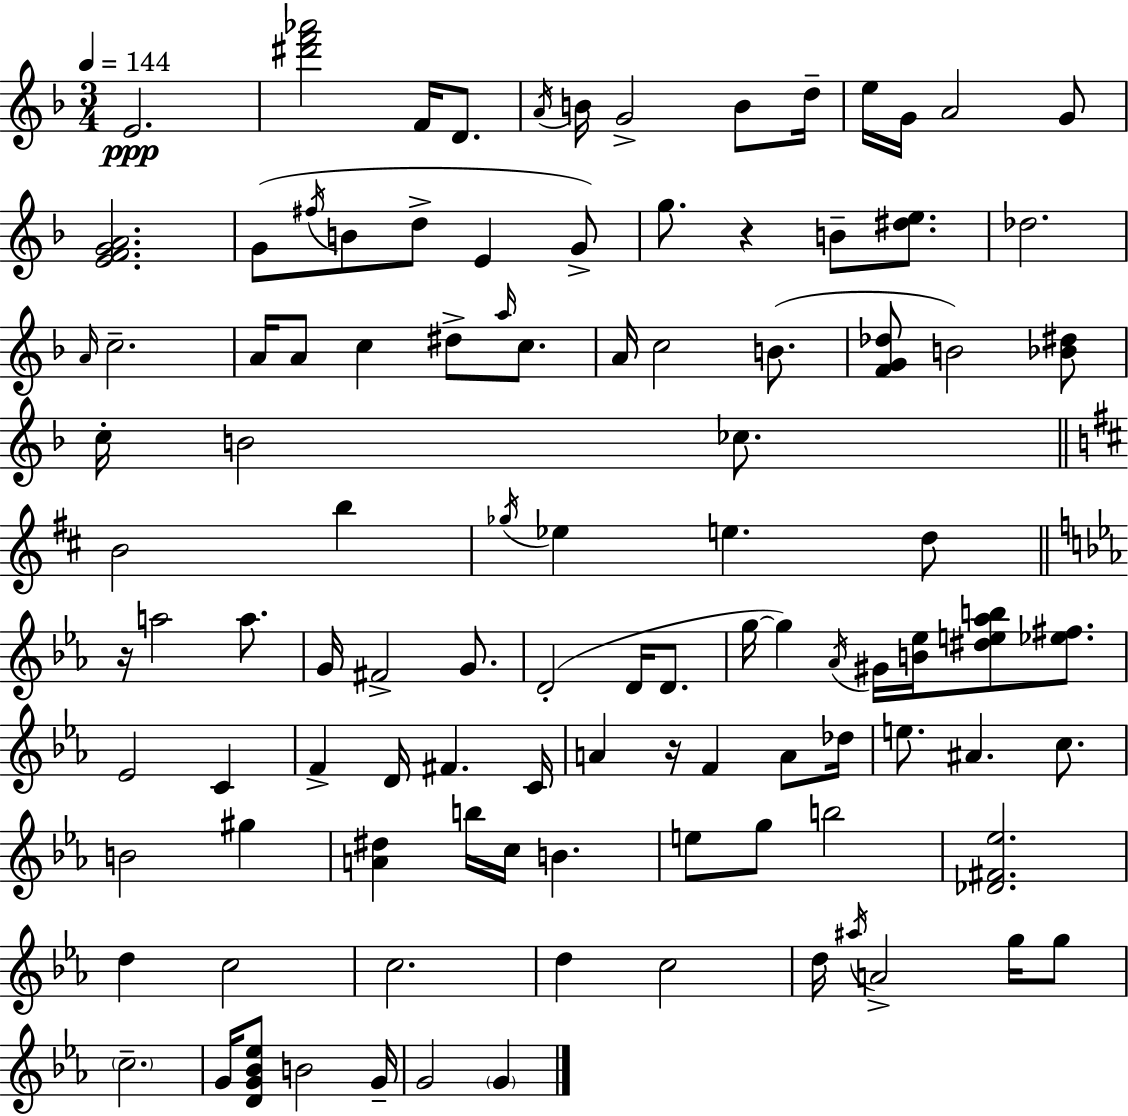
{
  \clef treble
  \numericTimeSignature
  \time 3/4
  \key d \minor
  \tempo 4 = 144
  e'2.\ppp | <dis''' f''' aes'''>2 f'16 d'8. | \acciaccatura { a'16 } b'16 g'2-> b'8 d''16-- | e''16 g'16 a'2 g'8 | \break <e' f' g' a'>2. | g'8( \acciaccatura { fis''16 } b'8 d''8-> e'4 g'8->) | g''8. r4 b'8-- <dis'' e''>8. | des''2. | \break \grace { a'16 } c''2.-- | a'16 a'8 c''4 dis''8-> \grace { a''16 } c''8. | a'16 c''2 b'8.( | <f' g' des''>8 b'2) <bes' dis''>8 | \break c''16-. b'2 ces''8. | \bar "||" \break \key d \major b'2 b''4 | \acciaccatura { ges''16 } ees''4 e''4. d''8 | \bar "||" \break \key c \minor r16 a''2 a''8. | g'16 fis'2-> g'8. | d'2-.( d'16 d'8. | g''16~ g''4) \acciaccatura { aes'16 } gis'16 <b' ees''>16 <dis'' e'' aes'' b''>8 <ees'' fis''>8. | \break ees'2 c'4 | f'4-> d'16 fis'4. c'16 | a'4 r16 f'4 a'8 des''16 | e''8. ais'4. c''8. | \break b'2 gis''4 | <a' dis''>4 b''16 c''16 b'4. | e''8 g''8 b''2 | <des' fis' ees''>2. | \break d''4 c''2 | c''2. | d''4 c''2 | d''16 \acciaccatura { ais''16 } a'2-> g''16 g''8 | \break \parenthesize c''2.-- | g'16 <d' g' bes' ees''>8 b'2 g'16-- | g'2 \parenthesize g'4 | \bar "|."
}